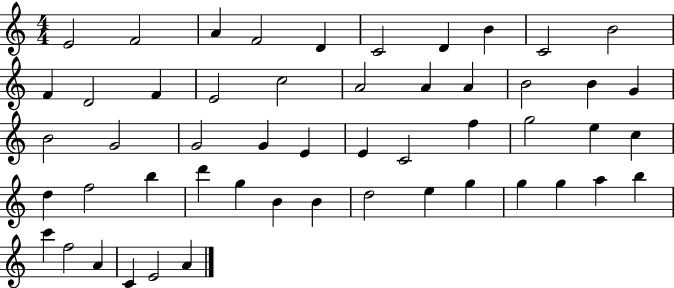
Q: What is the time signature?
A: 4/4